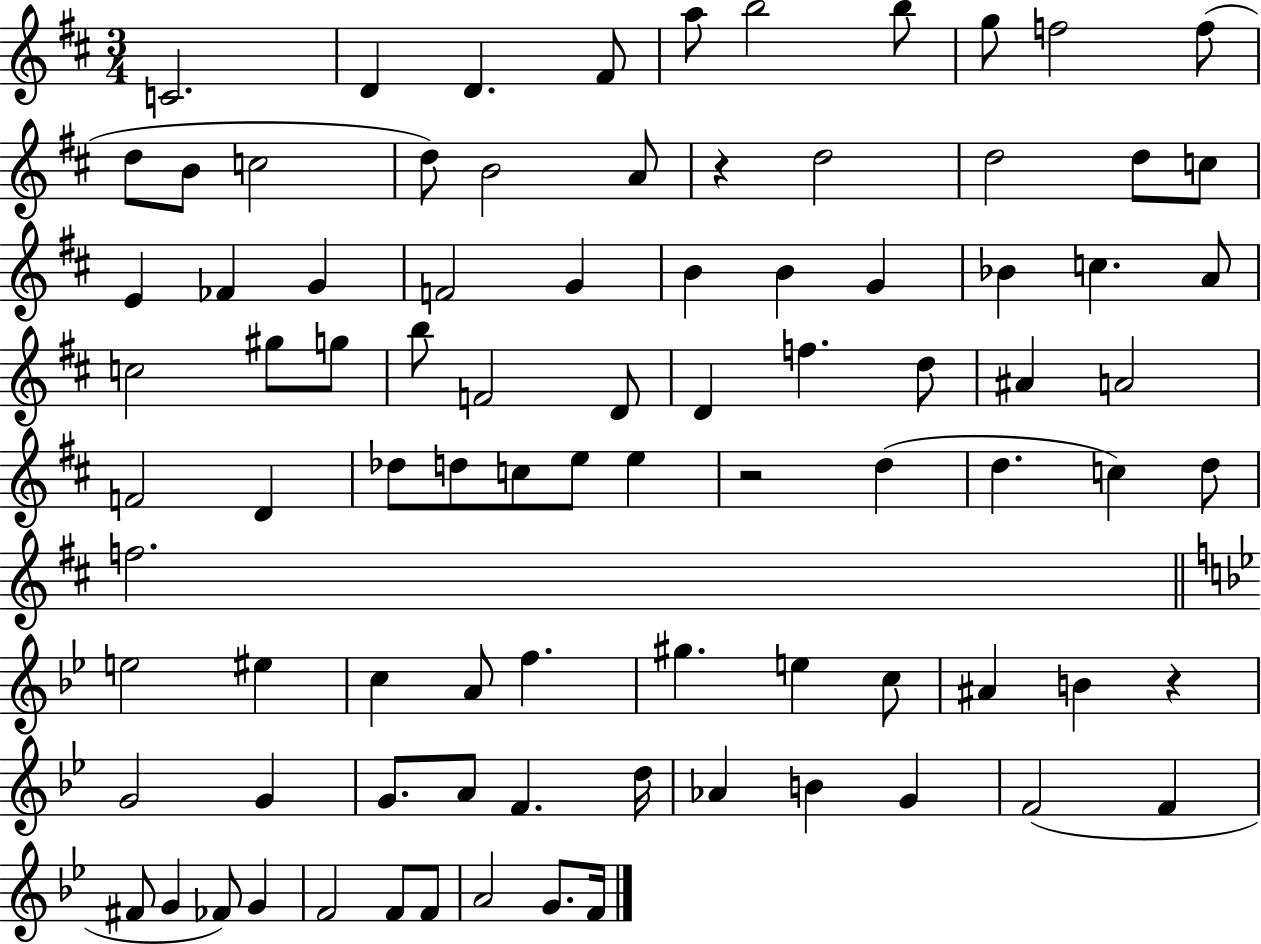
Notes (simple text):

C4/h. D4/q D4/q. F#4/e A5/e B5/h B5/e G5/e F5/h F5/e D5/e B4/e C5/h D5/e B4/h A4/e R/q D5/h D5/h D5/e C5/e E4/q Fb4/q G4/q F4/h G4/q B4/q B4/q G4/q Bb4/q C5/q. A4/e C5/h G#5/e G5/e B5/e F4/h D4/e D4/q F5/q. D5/e A#4/q A4/h F4/h D4/q Db5/e D5/e C5/e E5/e E5/q R/h D5/q D5/q. C5/q D5/e F5/h. E5/h E#5/q C5/q A4/e F5/q. G#5/q. E5/q C5/e A#4/q B4/q R/q G4/h G4/q G4/e. A4/e F4/q. D5/s Ab4/q B4/q G4/q F4/h F4/q F#4/e G4/q Fb4/e G4/q F4/h F4/e F4/e A4/h G4/e. F4/s